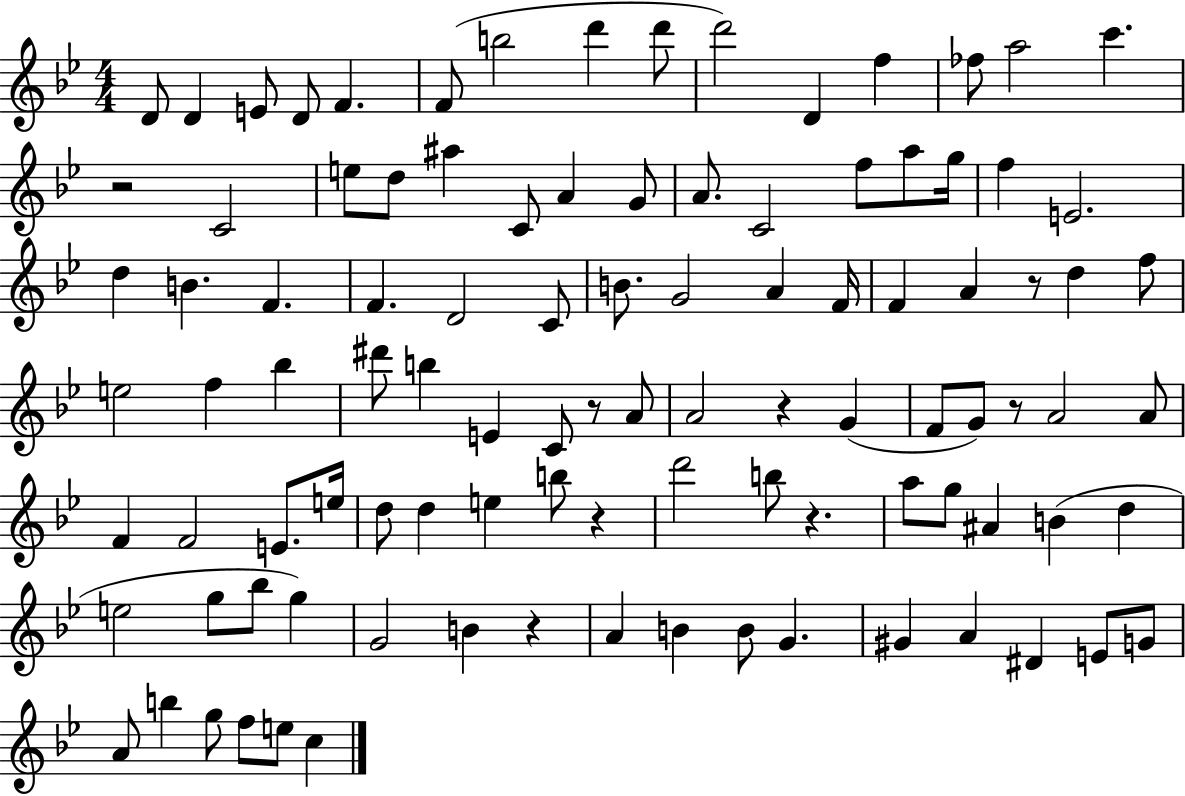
X:1
T:
M:4/4
L:1/8
K:Bb
D D2 =E D F3 | (F =b4 d'2 d' | d'4) D2 f2 | _f a4 c'3 |
z4 C4 | =e d ^a2 C =A2 G | A3/2 C4 f a g/2 | f2 =E6 |
d2 =B3 F3 | F3 D4 C | =B3/2 G4 A2 F/2 | F2 A2 z d2 f |
=e4 f2 b2 | ^d' =b2 =E2 C z A | A4 z2 (G2 | F G) z A4 A |
F2 F4 =E3/2 =e/2 | d d2 =e2 =b z2 | d'4 =b z3 | a g ^A2 (=B2 d2 |
=e4 g b g2) | G4 =B2 z2 | A2 =B2 =B G3 | ^G2 A2 ^D2 =E =G |
A =b2 g f =e c2 |]